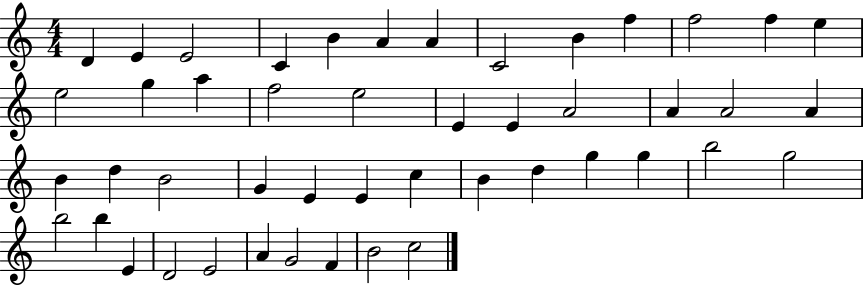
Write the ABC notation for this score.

X:1
T:
M:4/4
L:1/8
K:C
D2 E2 E4 | C2 B2 A2 A2 | C4 B2 f2 | f4 f2 e2 |
e4 g2 a2 | f4 e4 | E2 E2 A4 | A2 A4 A2 |
B2 d2 B4 | G2 E2 E2 c2 | B2 d2 g2 g2 | b4 g4 |
b4 b2 E2 | D4 E4 | A2 G4 F2 | B4 c4 |]